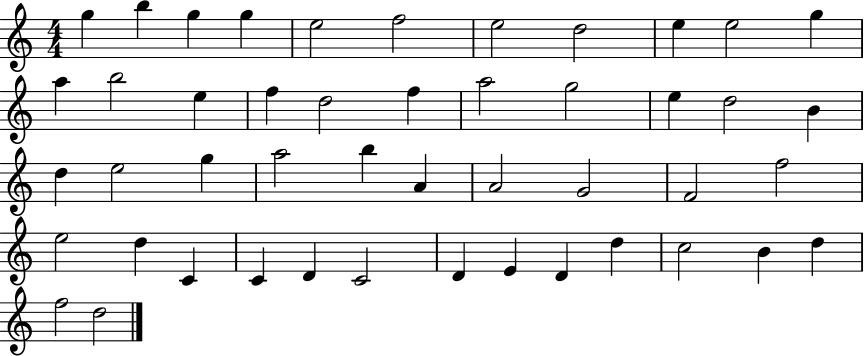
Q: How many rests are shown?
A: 0